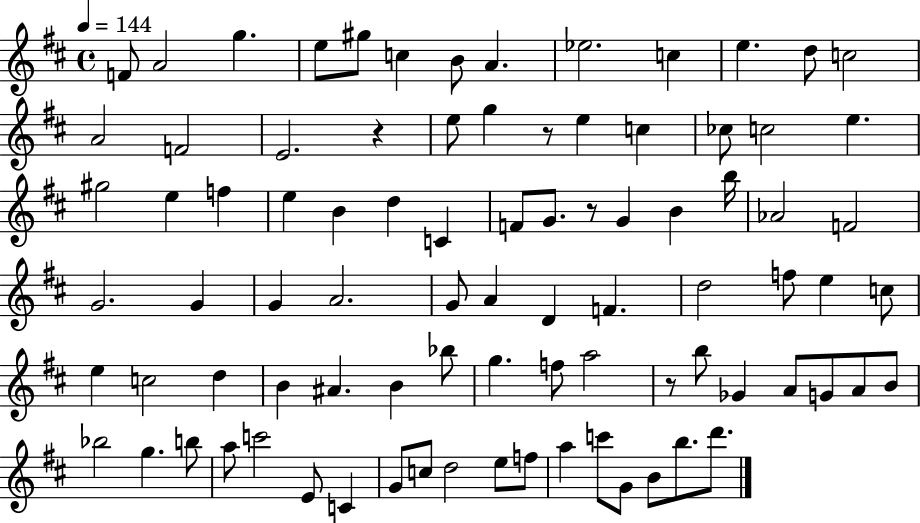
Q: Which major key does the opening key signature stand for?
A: D major